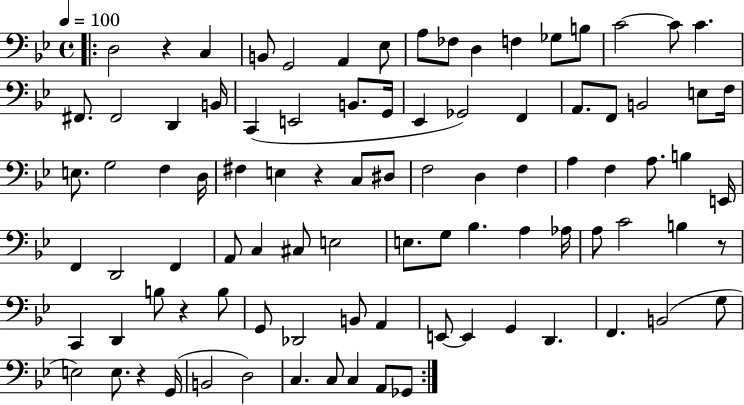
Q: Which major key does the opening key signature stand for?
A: Bb major